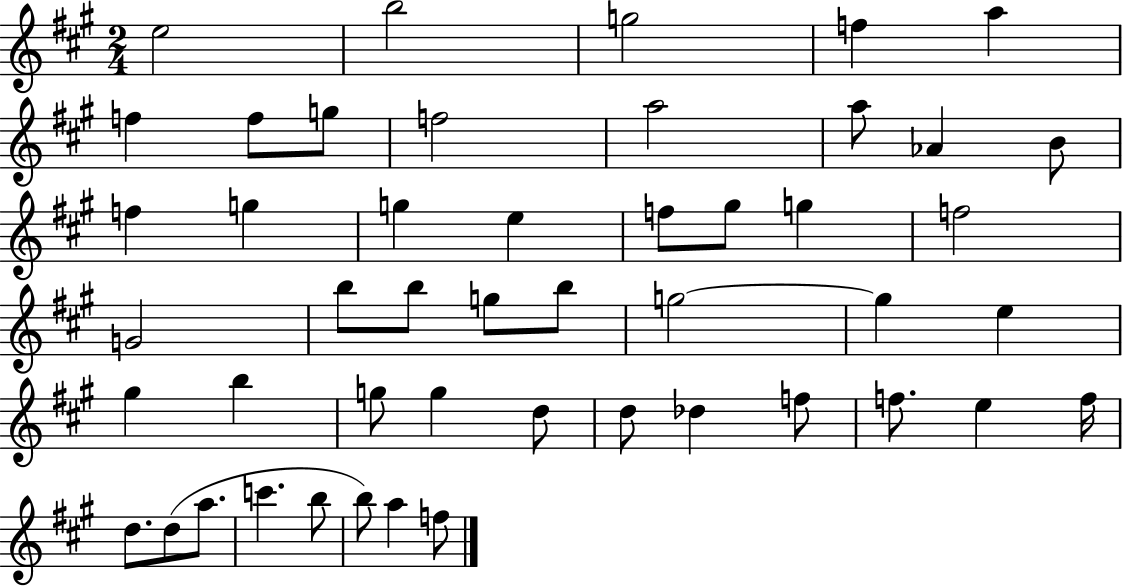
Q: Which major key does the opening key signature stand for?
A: A major